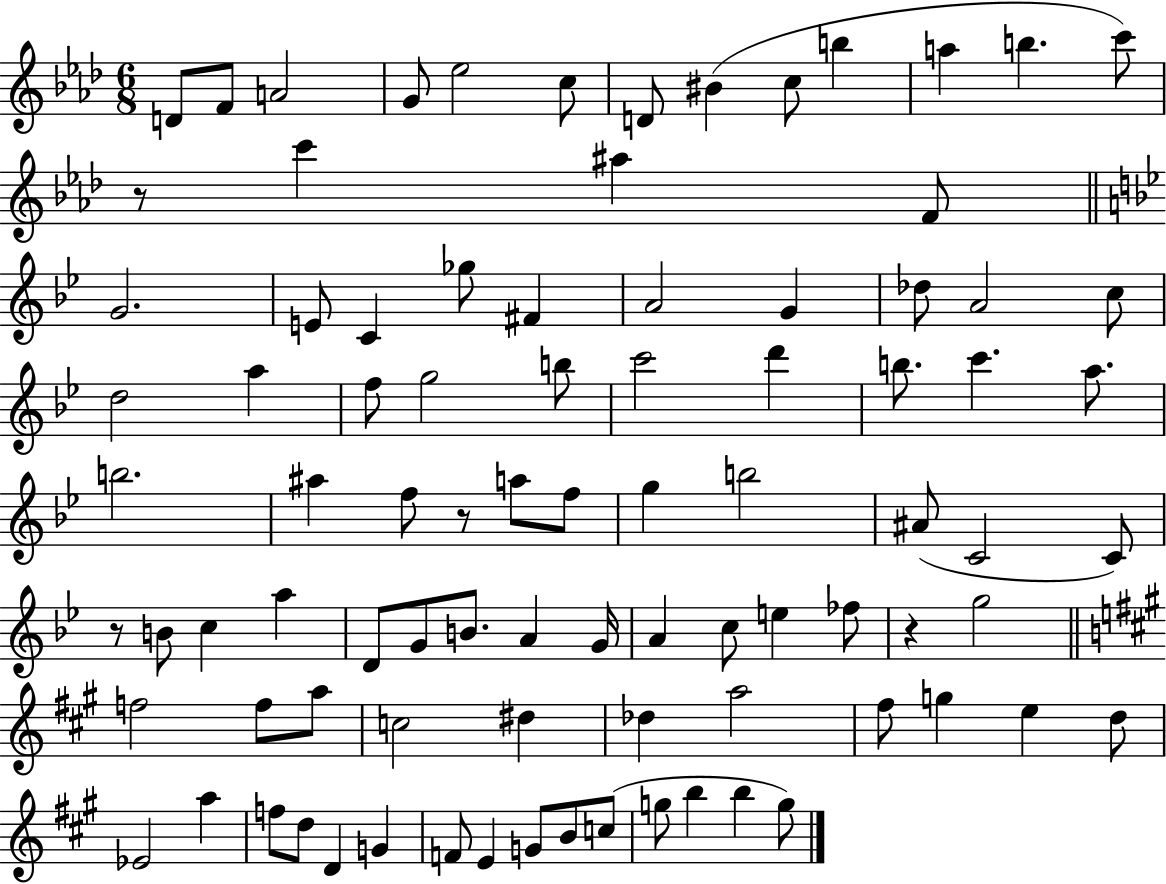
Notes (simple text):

D4/e F4/e A4/h G4/e Eb5/h C5/e D4/e B#4/q C5/e B5/q A5/q B5/q. C6/e R/e C6/q A#5/q F4/e G4/h. E4/e C4/q Gb5/e F#4/q A4/h G4/q Db5/e A4/h C5/e D5/h A5/q F5/e G5/h B5/e C6/h D6/q B5/e. C6/q. A5/e. B5/h. A#5/q F5/e R/e A5/e F5/e G5/q B5/h A#4/e C4/h C4/e R/e B4/e C5/q A5/q D4/e G4/e B4/e. A4/q G4/s A4/q C5/e E5/q Fb5/e R/q G5/h F5/h F5/e A5/e C5/h D#5/q Db5/q A5/h F#5/e G5/q E5/q D5/e Eb4/h A5/q F5/e D5/e D4/q G4/q F4/e E4/q G4/e B4/e C5/e G5/e B5/q B5/q G5/e